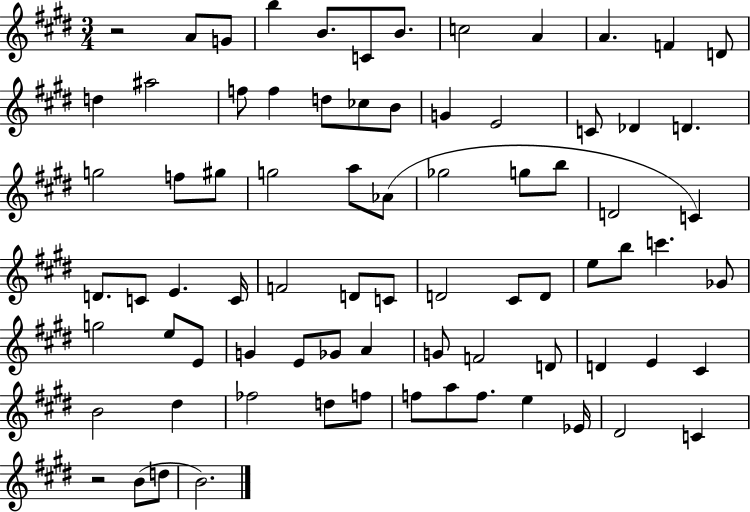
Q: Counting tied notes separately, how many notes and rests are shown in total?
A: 78